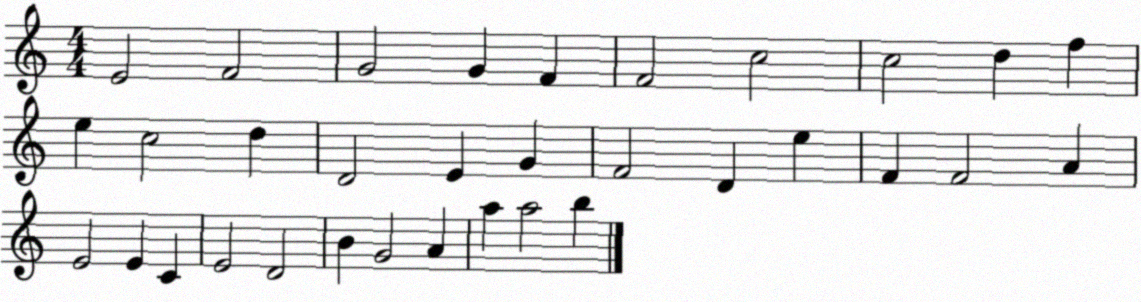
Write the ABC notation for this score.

X:1
T:
M:4/4
L:1/8
K:C
E4 F4 | G4 G2 F2 | F4 c4 | c4 d2 f2 |
e2 c4 d2 | D4 E2 G2 | F4 D2 e2 | F2 F4 A2 |
E4 E2 C2 | E4 D4 | B2 G4 A2 | a2 a4 b2 |]